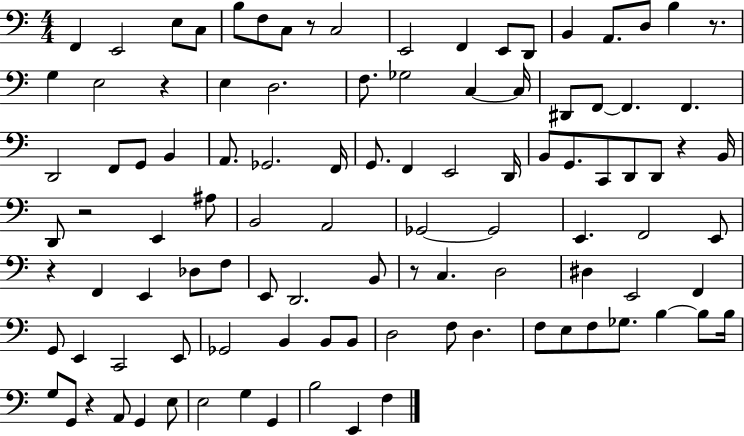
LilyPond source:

{
  \clef bass
  \numericTimeSignature
  \time 4/4
  \key c \major
  f,4 e,2 e8 c8 | b8 f8 c8 r8 c2 | e,2 f,4 e,8 d,8 | b,4 a,8. d8 b4 r8. | \break g4 e2 r4 | e4 d2. | f8. ges2 c4~ c16 | dis,8 f,8~ f,4. f,4. | \break d,2 f,8 g,8 b,4 | a,8. ges,2. f,16 | g,8. f,4 e,2 d,16 | b,8 g,8. c,8 d,8 d,8 r4 b,16 | \break d,8 r2 e,4 ais8 | b,2 a,2 | ges,2~ ges,2 | e,4. f,2 e,8 | \break r4 f,4 e,4 des8 f8 | e,8 d,2. b,8 | r8 c4. d2 | dis4 e,2 f,4 | \break g,8 e,4 c,2 e,8 | ges,2 b,4 b,8 b,8 | d2 f8 d4. | f8 e8 f8 ges8. b4~ b8 b16 | \break g8 g,8 r4 a,8 g,4 e8 | e2 g4 g,4 | b2 e,4 f4 | \bar "|."
}